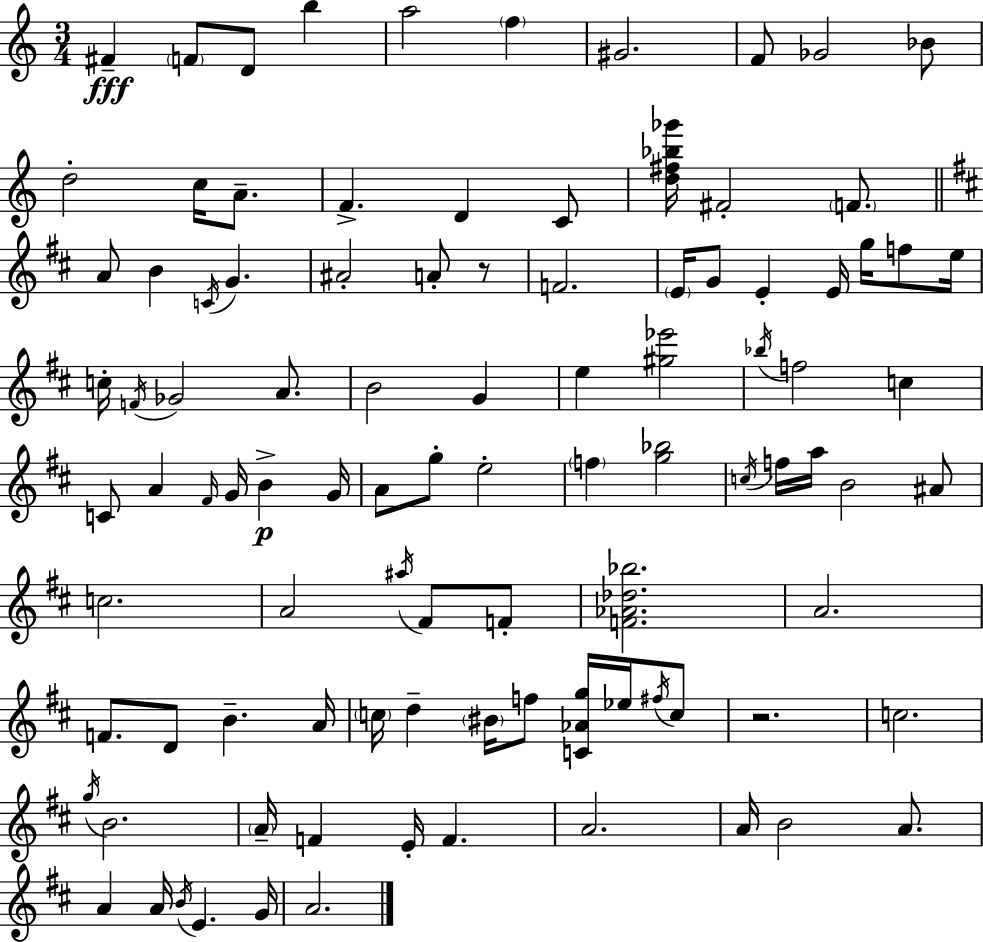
X:1
T:
M:3/4
L:1/8
K:Am
!fff!!tenuto!^F2 =F D b2 | a4 f2 | ^G6 | F _G4 _B |
.d4 c/2 !tenuto!A3/2 | !accent!F3 D2 C | [d^f_b_g']/2 .^F4 =F3/2 ||
K:D
A B2 {/=C/2} G3 | .^A4 .=A z | =F6 | E/2 G .E2 E/2 g/2 =f e/2 |
.=c/2 {/=F/2} _G4 A3/2 | B4 G2 | e2 [^g_e']4 | {/_b/2} =f4 =c2 |
=C A2 {F/2} G/2 !p!!accent!B2 G/2 | A .g .e4 | =f2 [g_b]4 | {/=c/2} =f/2 a/2 B4 ^A |
=c6 | A4 {/^a/2} F .=F | [=F_A_d_b]6 | A6 |
=F3/2 D !tenuto!B3 A/2 | =c/2 !tenuto!d2 ^B/2 =f [=C_Ag]/2 _e/2 {/^f/2} =c | z6 | =c6 |
{/g/2} B6 | !tenuto!A/2 =F2 .E/2 =F3 | A6 | A/2 B4 A3/2 |
A2 A/2 {/B/2} E3 G/2 | A6 |]